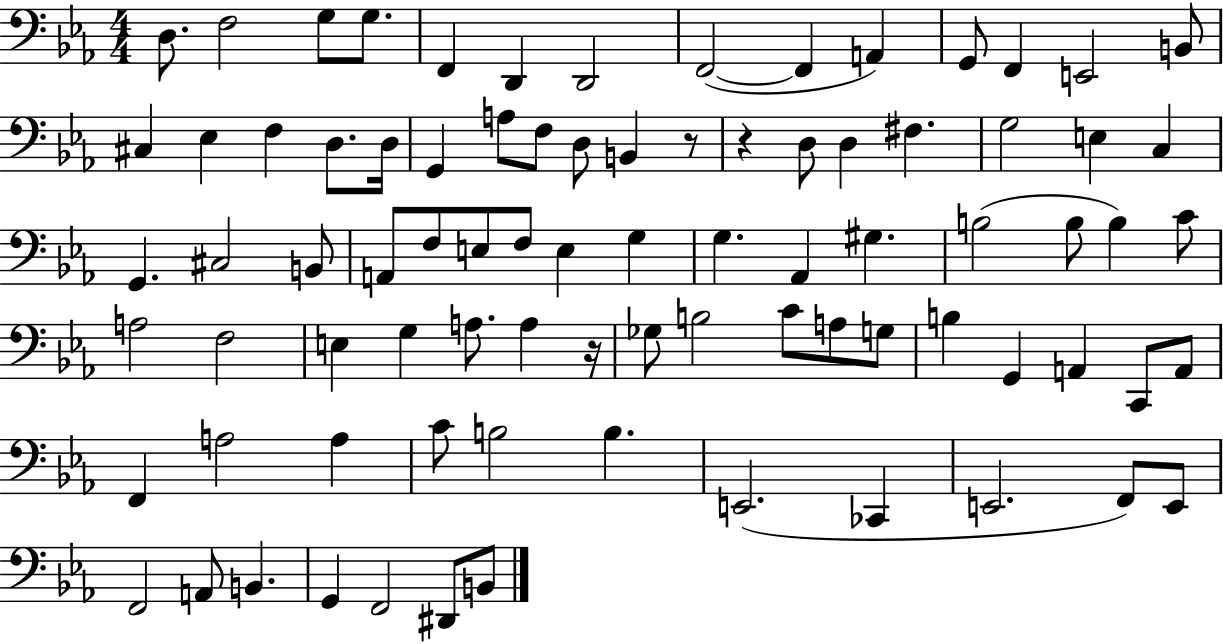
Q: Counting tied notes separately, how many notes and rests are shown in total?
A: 83